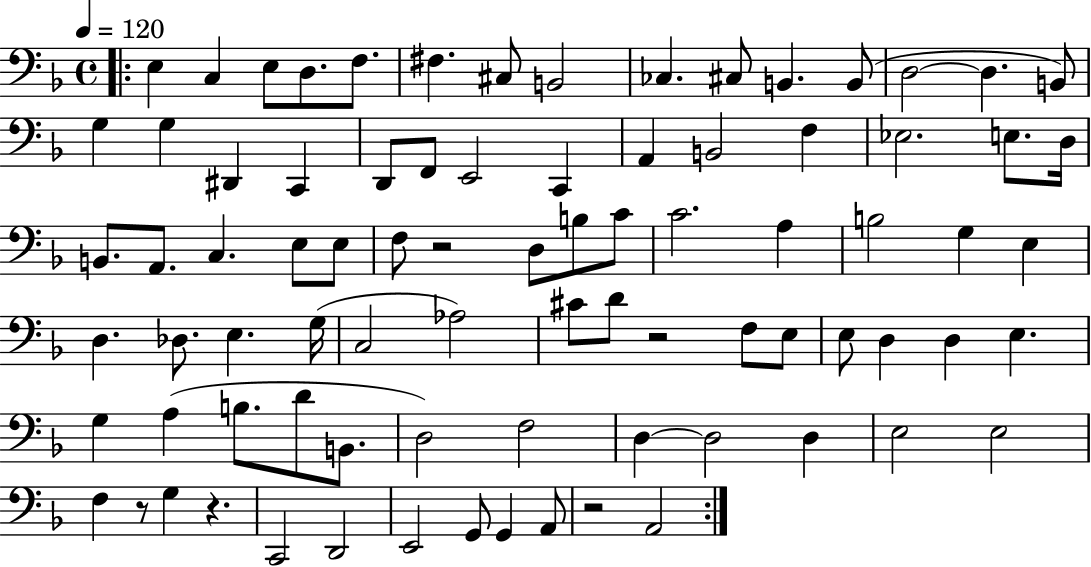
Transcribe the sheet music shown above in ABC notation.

X:1
T:
M:C
L:1/8
Q:1/4=120
K:F clef=bass
|: E,2 C,2 E, D,3/2 F,3/2 | ^F,3 ^C, =B,,4 | _C,3 ^C, =B,,3 (=B,, | D,4- D,3 =B,,) |
G,2 G,2 ^D,,2 C,,2 | D,, F,, E,,4 C,,2 | A,,2 =B,,4 F,2 | _E,6 =E,3/2 D,/2 |
=B,,3/2 A,,3/2 C,3 E, E, | F, z4 D, =B, C | C6 A,2 | =B,4 G,2 E,2 |
D,3 _D,3/2 E,3 (G,/2 | C,4 _A,4) | ^C D z4 F, E, | E, D,2 D,2 E,3 |
G,2 (A,2 =B,3/2 D =B,,3/2 | D,4) F,4 | D,2- D,4 D,2 | E,4 E,4 |
F,2 z G,2 z3 | C,,4 D,,4 | E,,4 G,, G,,2 A,, | z4 A,,4 :|